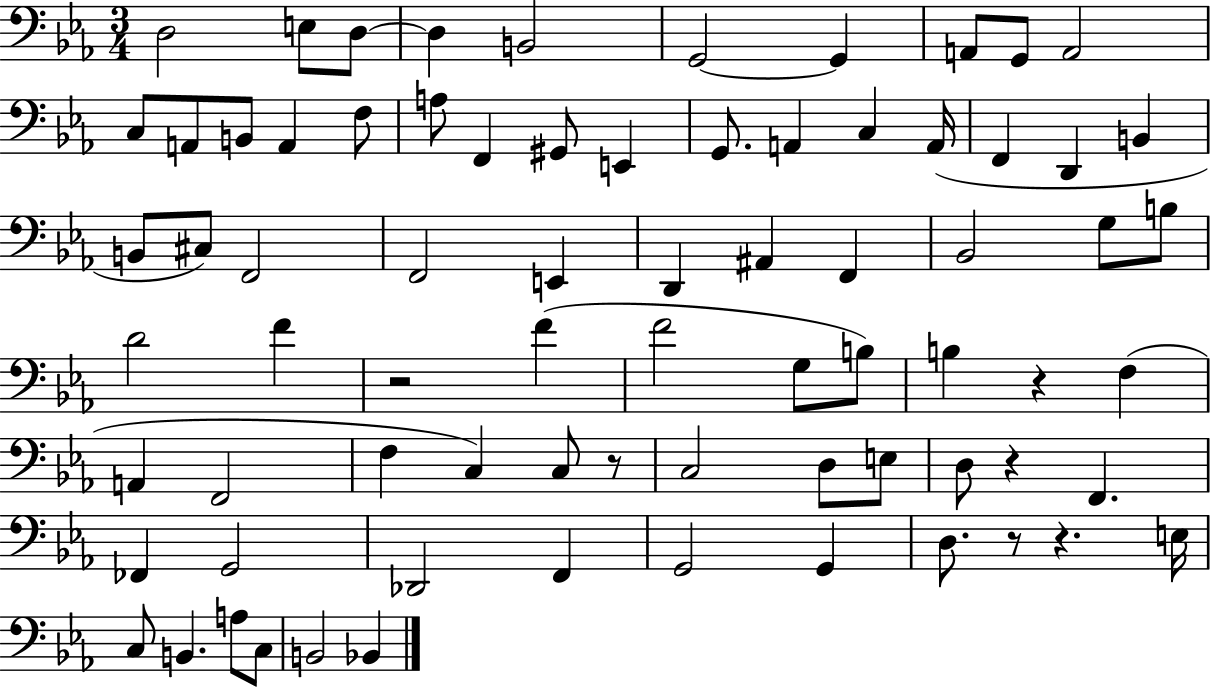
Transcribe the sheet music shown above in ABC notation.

X:1
T:
M:3/4
L:1/8
K:Eb clef=bass
D,4 =E, D,- | D,2 =B,,4 | G,,4- G,,2 | =A,, G,, =A,,4 |
C, =A,, =B,, =A,,2 F, | =A, F,,2 ^G,, =E,,2 | G,,3/2 =A,,2 C,2 (=A,,/2 | F,,2 D,,2 =B,,2 |
=B,, ^C,) F,,4 | F,,4 =E,,2 | D,,2 ^A,,2 F,,2 | B,,4 G, =B, |
D4 F2 | z4 (F2 | F4 G, =B,) | =B,2 z2 (F,2 |
=A,,2 F,,4 | F,2 C,2) C, z | C,4 D, =E, | D, z2 F,,3 |
_F,,2 G,,4 | _D,,4 F,,2 | G,,4 G,,2 | D,3/2 z z3 =E,/2 |
C, =B,,3 =A, C, | =B,,4 _B,,2 |]